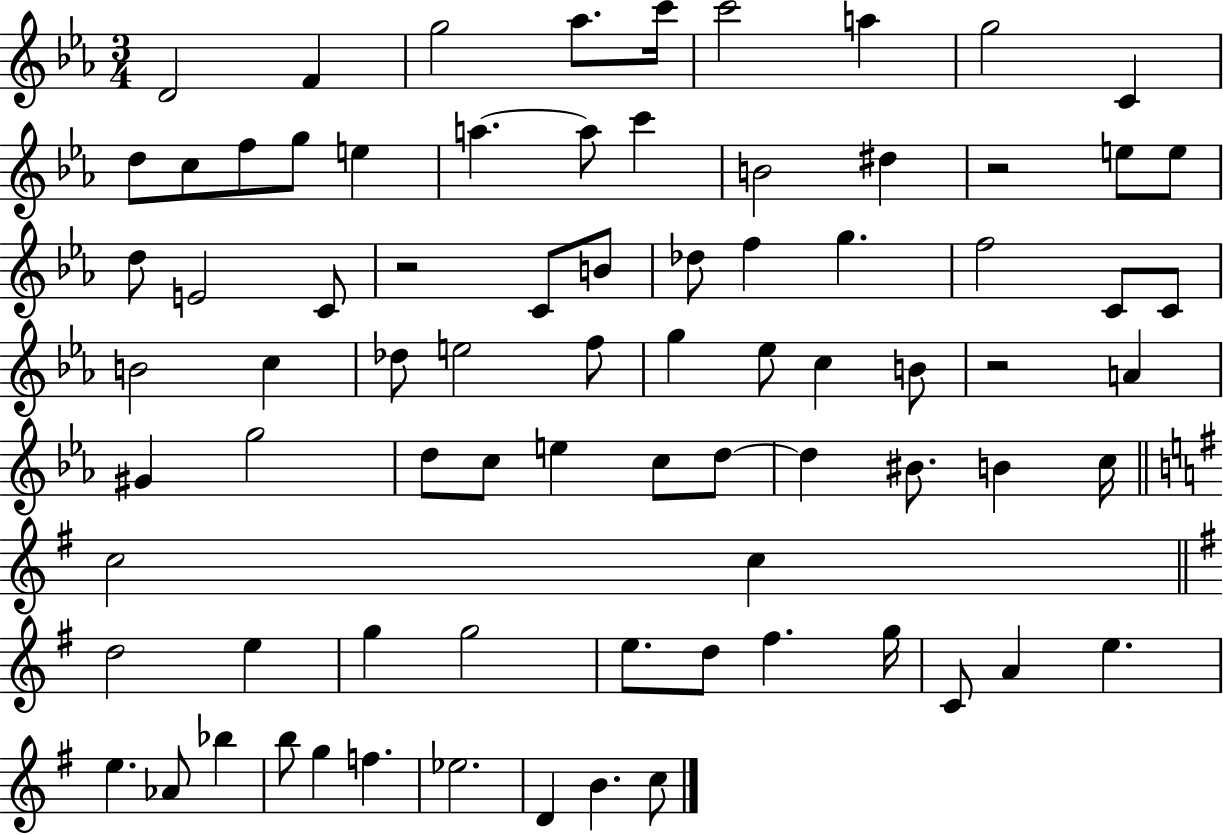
X:1
T:
M:3/4
L:1/8
K:Eb
D4 F2 | g4 a3/2 c'/2 | c'4 =a2 | g4 C2 |
d c f g =e2 | =a3- =a c'2 | =B4 ^d2 | z4 =e =e |
d =E4 C | z4 C =B | _d f2 g3 | f4 C C |
=B4 c2 | _d =e4 f | g2 e c2 =B | z4 =A2 |
^G2 =g4 | d c =e2 c d- | d2 ^B3/2 =B2 c/2 ||
K:G
c4 c2 ||
K:G
d4 e2 | g2 g4 | e3/2 d f3 g/2 | C A2 e3 |
e3 _A _b2 | b g2 =f3 | _e6 | D2 B3 c |]